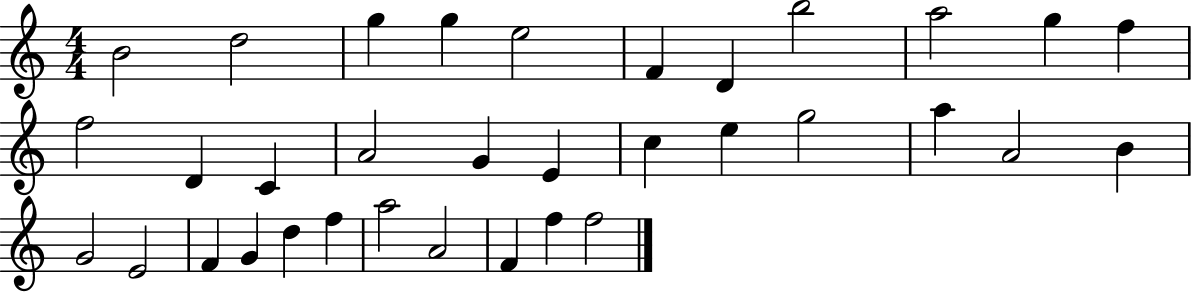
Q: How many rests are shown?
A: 0